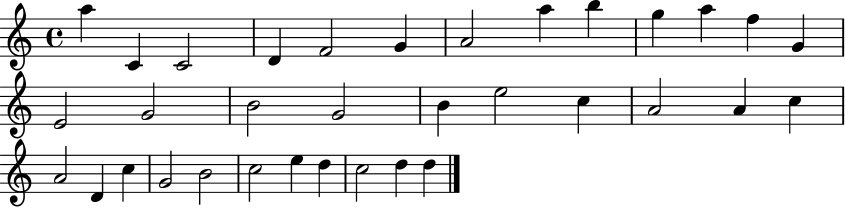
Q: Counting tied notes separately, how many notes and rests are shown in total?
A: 34